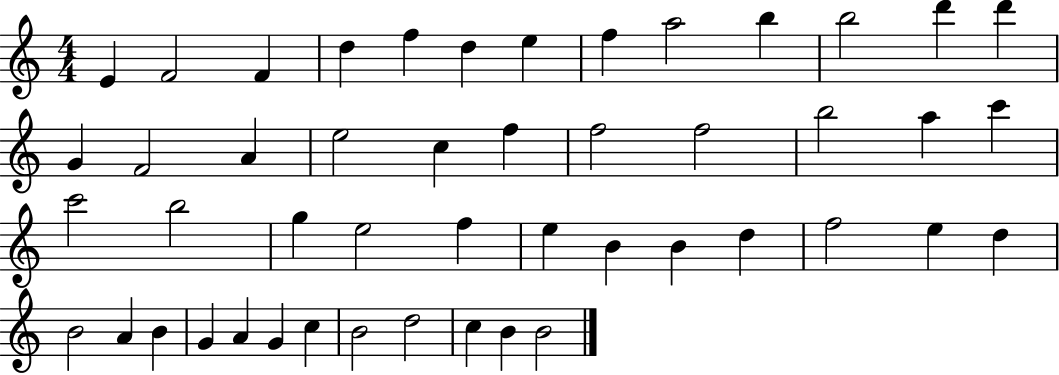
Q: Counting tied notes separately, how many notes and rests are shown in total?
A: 48